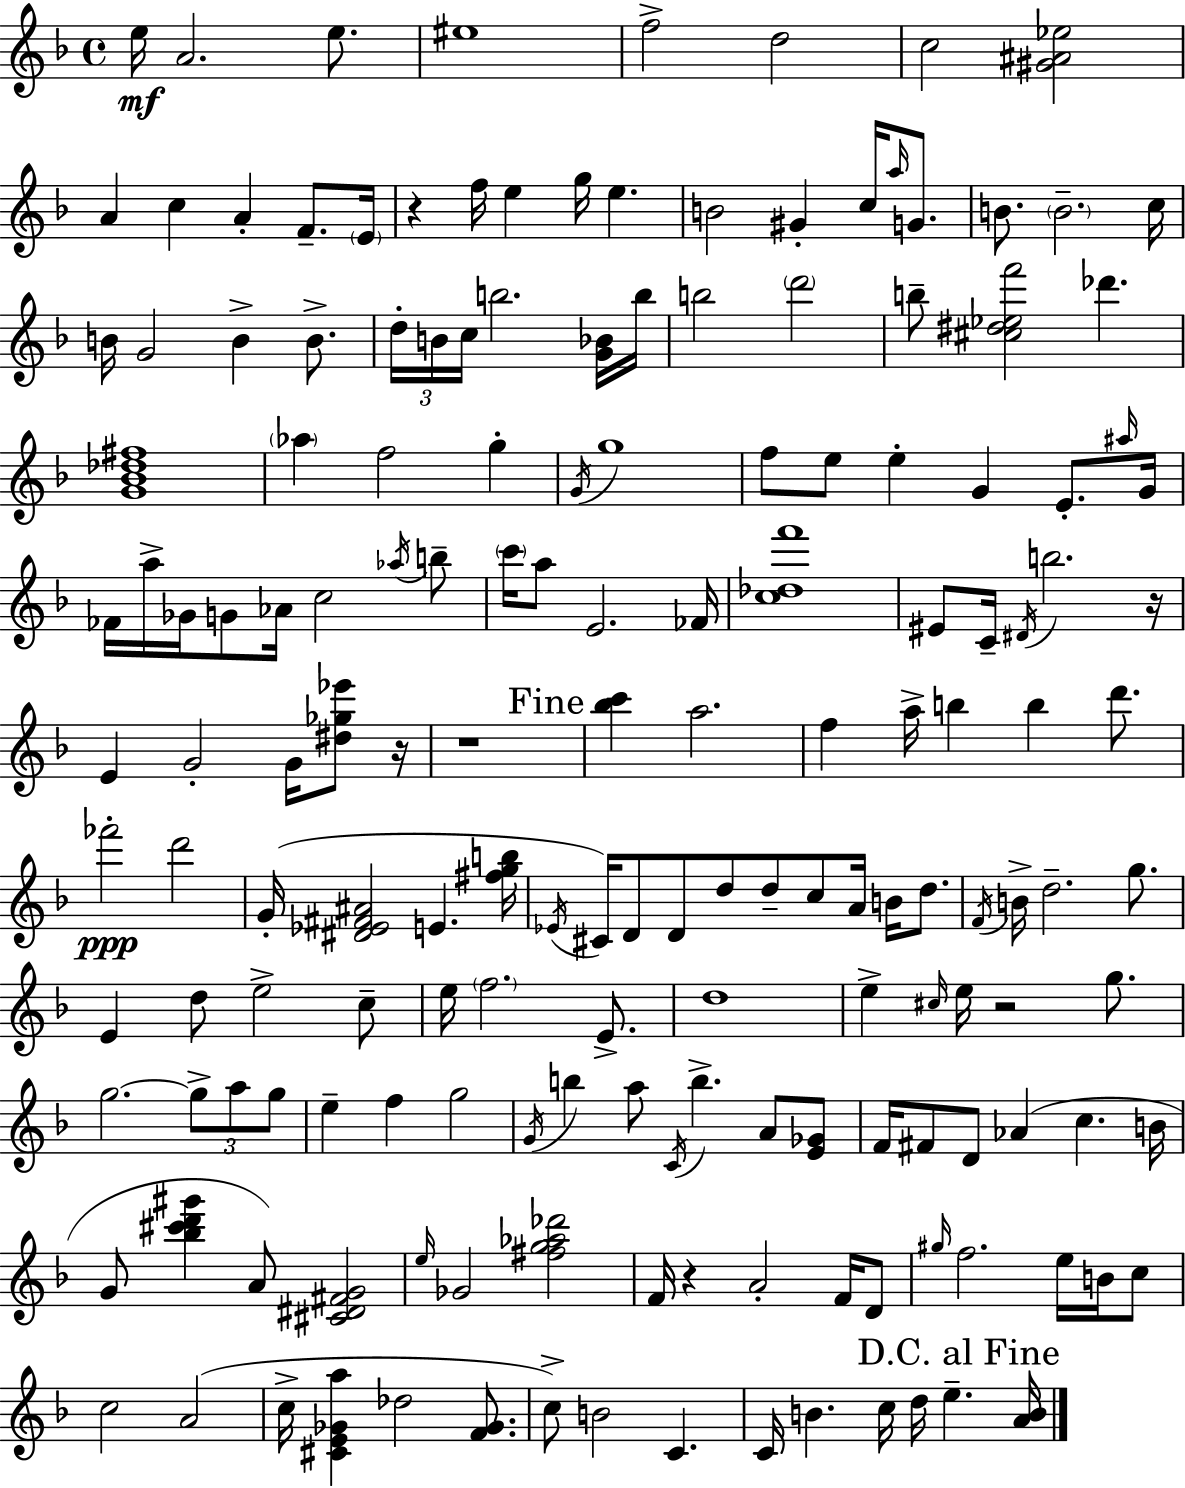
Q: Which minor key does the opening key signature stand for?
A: D minor